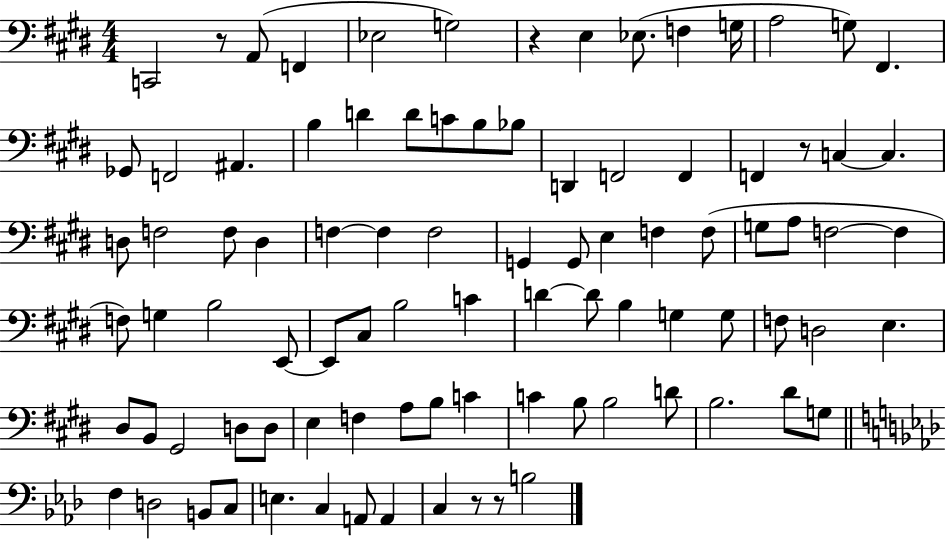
C2/h R/e A2/e F2/q Eb3/h G3/h R/q E3/q Eb3/e. F3/q G3/s A3/h G3/e F#2/q. Gb2/e F2/h A#2/q. B3/q D4/q D4/e C4/e B3/e Bb3/e D2/q F2/h F2/q F2/q R/e C3/q C3/q. D3/e F3/h F3/e D3/q F3/q F3/q F3/h G2/q G2/e E3/q F3/q F3/e G3/e A3/e F3/h F3/q F3/e G3/q B3/h E2/e E2/e C#3/e B3/h C4/q D4/q D4/e B3/q G3/q G3/e F3/e D3/h E3/q. D#3/e B2/e G#2/h D3/e D3/e E3/q F3/q A3/e B3/e C4/q C4/q B3/e B3/h D4/e B3/h. D#4/e G3/e F3/q D3/h B2/e C3/e E3/q. C3/q A2/e A2/q C3/q R/e R/e B3/h